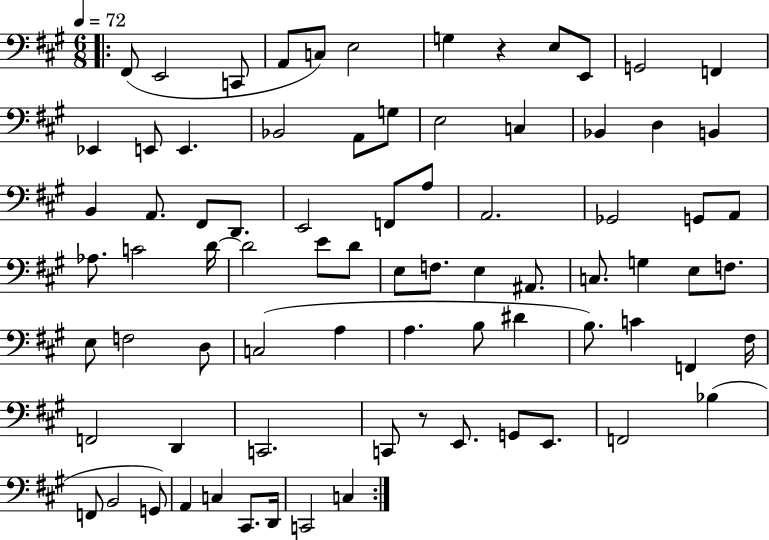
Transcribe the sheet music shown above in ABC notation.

X:1
T:
M:6/8
L:1/8
Q:1/4=72
K:A clef=bass
|: (F,, E,,4 =C,, | A,, =C,) E,4 | =G,2 z2 E, E,, | =G,,4 =F,,2 |
_E,,2 =E,, =E,,3 | _B,,4 A,, =G, | E,4 =C,2 | _B,,2 D,2 =B,,2 |
B,,2 A,,3/2 F,, D,,3/2 | E,,4 =F,, A, | A,,6 | _G,,4 =G,, A,, |
_A,3/2 =C4 D/2- | D4 E D | E, =F,3/2 E,2 ^A,,3/2 | =C,3/2 =G,2 E, =F,3/2 |
E, =F,4 D, | (=C,4 A,2 | A,3 B, ^D2 | B,3/2) =C2 =F,,2 ^F,/2 |
=F,,4 D,,2 | =C,,6 | =C,, z E,,3/2 =G,, E,,3/2 | =F,,4 (_B,2 |
=F,, B,,4 =G,,) | A,,2 =C,2 ^C,,3/2 D,,/2 | =C,,4 =C,2 :|